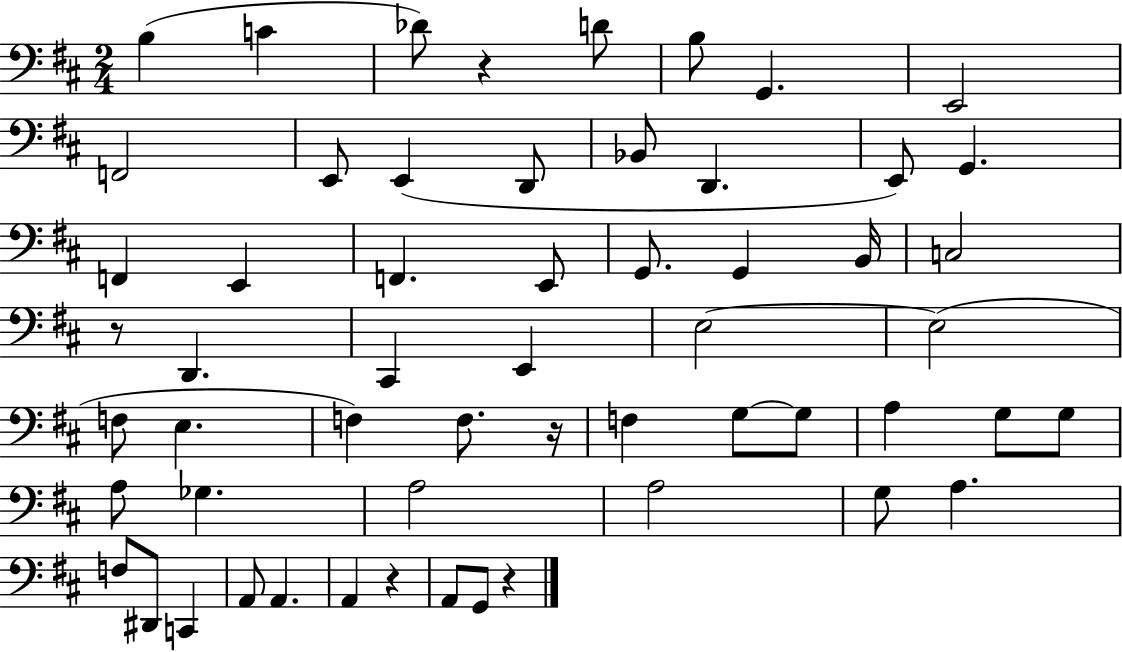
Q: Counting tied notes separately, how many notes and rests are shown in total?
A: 57